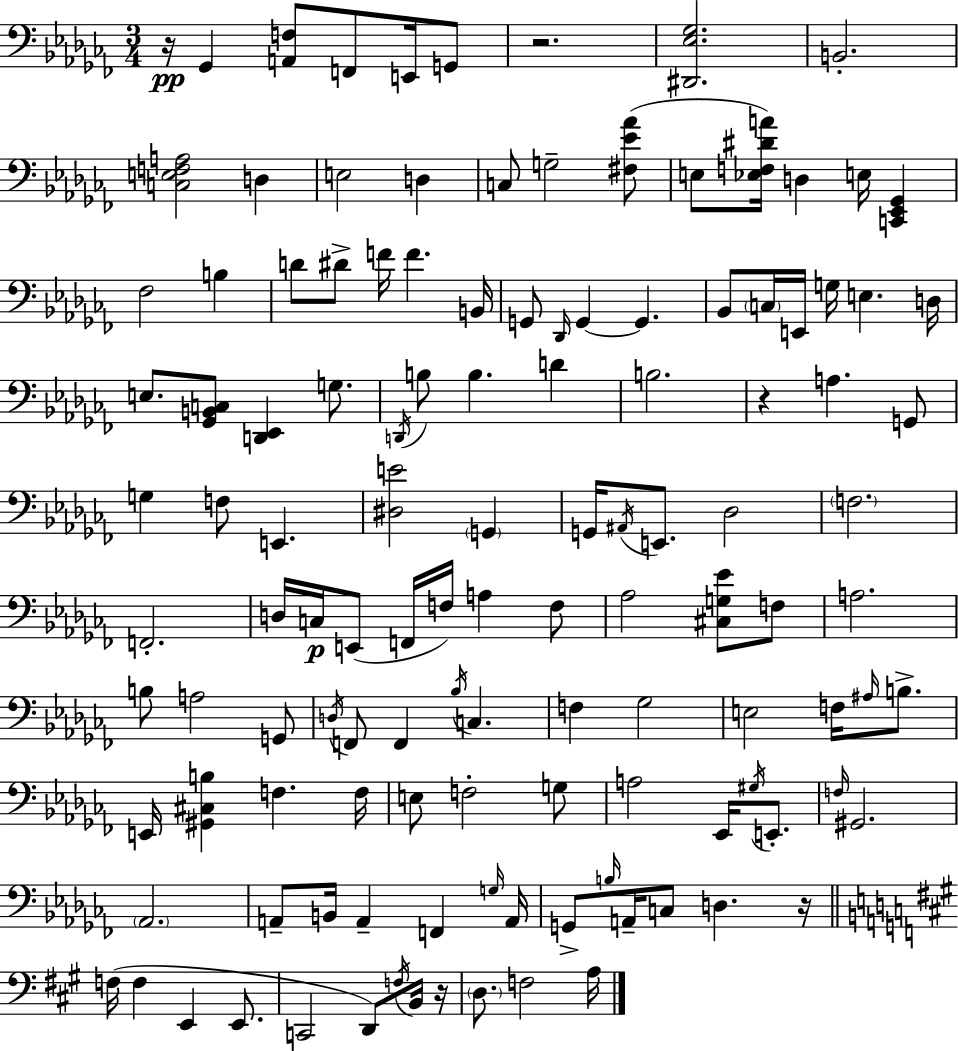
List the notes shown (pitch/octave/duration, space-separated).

R/s Gb2/q [A2,F3]/e F2/e E2/s G2/e R/h. [D#2,Eb3,Gb3]/h. B2/h. [C3,E3,F3,A3]/h D3/q E3/h D3/q C3/e G3/h [F#3,Eb4,Ab4]/e E3/e [Eb3,F3,D#4,A4]/s D3/q E3/s [C2,Eb2,Gb2]/q Fb3/h B3/q D4/e D#4/e F4/s F4/q. B2/s G2/e {Db2/s} G2/q G2/q. Bb2/e C3/s E2/s G3/s E3/q. D3/s E3/e. [Gb2,B2,C3]/e [D2,Eb2]/q G3/e. {D2/s} B3/e B3/q. D4/q B3/h. R/q A3/q. G2/e G3/q F3/e E2/q. [D#3,E4]/h G2/q G2/s {A#2/s} E2/e. Db3/h F3/h. F2/h. D3/s C3/s E2/e F2/s F3/s A3/q F3/e Ab3/h [C#3,G3,Eb4]/e F3/e A3/h. B3/e A3/h G2/e {D3/s} F2/e F2/q {Bb3/s} C3/q. F3/q Gb3/h E3/h F3/s {A#3/s} B3/e. E2/s [G#2,C#3,B3]/q F3/q. F3/s E3/e F3/h G3/e A3/h Eb2/s {G#3/s} E2/e. {F3/s} G#2/h. Ab2/h. A2/e B2/s A2/q F2/q {G3/s} A2/s G2/e {B3/s} A2/s C3/e D3/q. R/s F3/s F3/q E2/q E2/e. C2/h D2/e {F3/s} B2/s R/s D3/e. F3/h A3/s